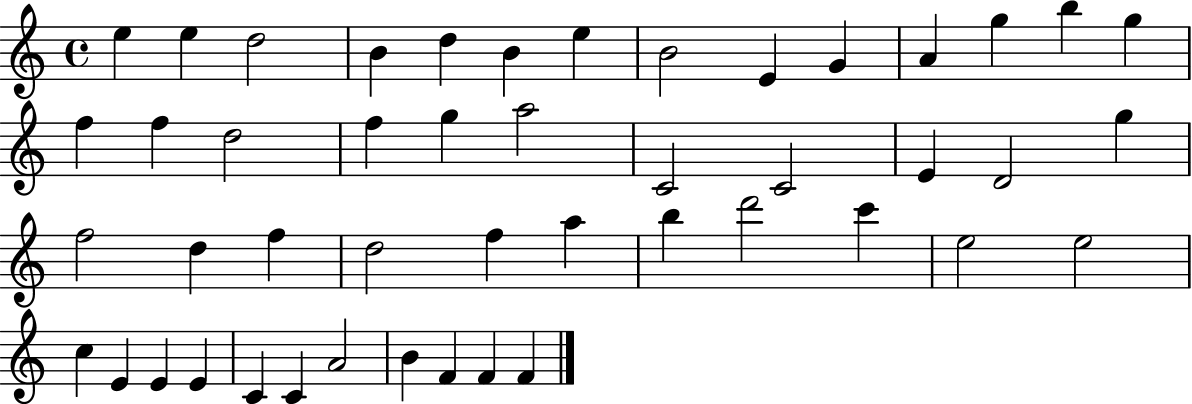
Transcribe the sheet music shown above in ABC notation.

X:1
T:
M:C
L:1/8
K:C
e2 e2 d4 | B2 d2 B2 e2 | B4 E2 G2 | A2 g2 b2 g2 |
f2 f2 d4 | f2 g2 a4 | C4 C4 | E2 D4 g2 |
f4 d2 f2 | d4 f2 a2 | b2 d'4 c'2 | e4 e4 |
c2 E2 E2 E2 | C2 C2 A4 | B2 F2 F2 F2 |]